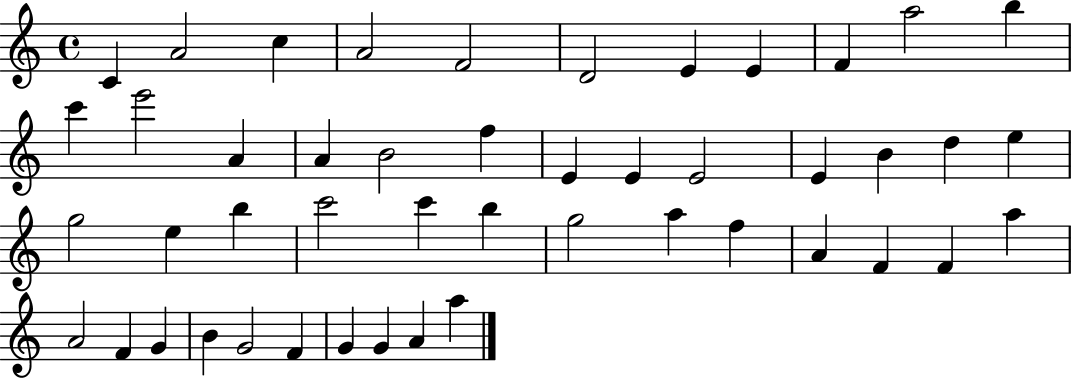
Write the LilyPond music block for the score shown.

{
  \clef treble
  \time 4/4
  \defaultTimeSignature
  \key c \major
  c'4 a'2 c''4 | a'2 f'2 | d'2 e'4 e'4 | f'4 a''2 b''4 | \break c'''4 e'''2 a'4 | a'4 b'2 f''4 | e'4 e'4 e'2 | e'4 b'4 d''4 e''4 | \break g''2 e''4 b''4 | c'''2 c'''4 b''4 | g''2 a''4 f''4 | a'4 f'4 f'4 a''4 | \break a'2 f'4 g'4 | b'4 g'2 f'4 | g'4 g'4 a'4 a''4 | \bar "|."
}